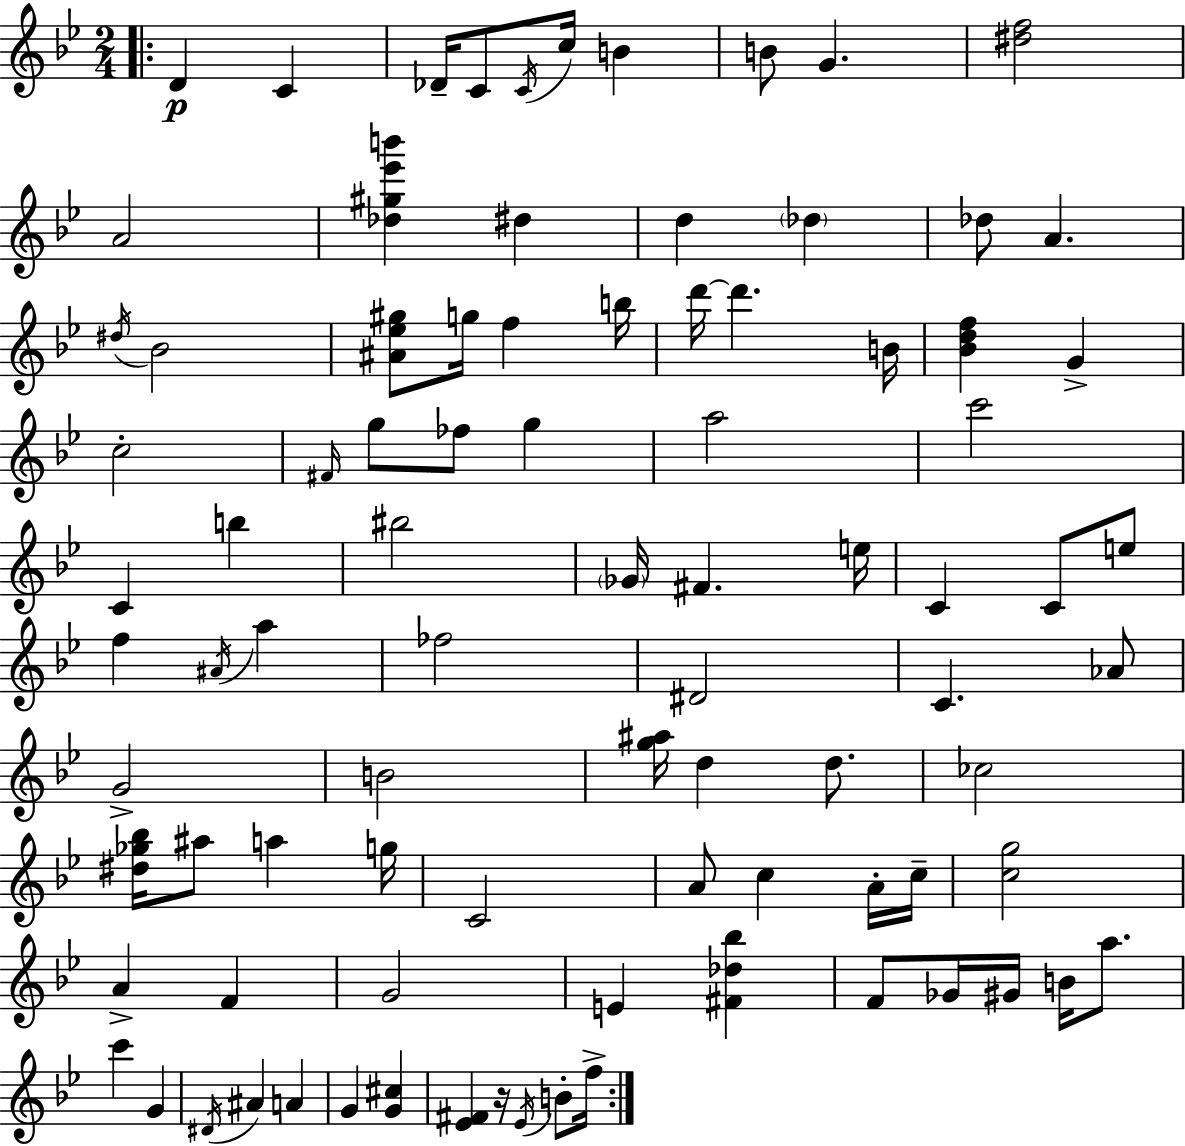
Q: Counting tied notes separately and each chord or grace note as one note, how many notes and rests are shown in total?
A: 89